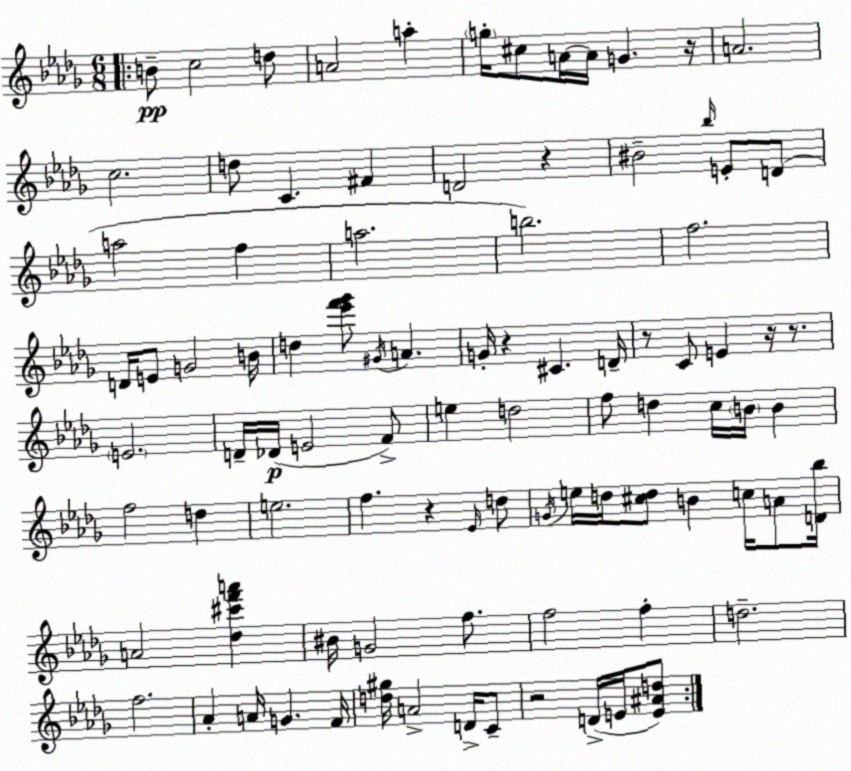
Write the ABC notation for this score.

X:1
T:
M:6/8
L:1/8
K:Bbm
|: !pp!!tenuto!=B c4 =d | =A4 .=a2 | .=g/2 ^c =A/2- =A/2 =G3 z/2 | =A6 |
c6 | =d C3 ^F2 | =D4 z2 | !tenuto!^B4 {_b/2} .=E (=D |
=a4 f2 | =a6 | =b6) | f6 |
=D/2 =E =G4 =B/2 | =d2 [e'f'g'] {/^G/2} =A3 | .=G/2 z2 ^C3 !tenuto!=D/2 | z C =E2 z/2 z3/2 |
=E6 | !tenuto!=D/2 (!p!_D/2 =E4 !accent!F) | =e2 =d4 | f =d2 c/2 =B/2 =B2 |
f4 =d2 | =e6 | f3 z2 {E/2} =d | {/=G/2} =e/2 =d/2 [^c=d] =B2 =c/2 =A [=D_b]/2 |
=A4 [d^c'f'=a']2 | ^B/2 =G4 f3/2 | f4 .f2 | !tenuto!=d6 |
f6 | .A2 =A/2 =G3 F/2 | [=d^g]/2 !accent!=A4 !accent!=D/2 !tenuto!C | z4 (!accent!=D/2 =E/2 [=E^A=d]) :|